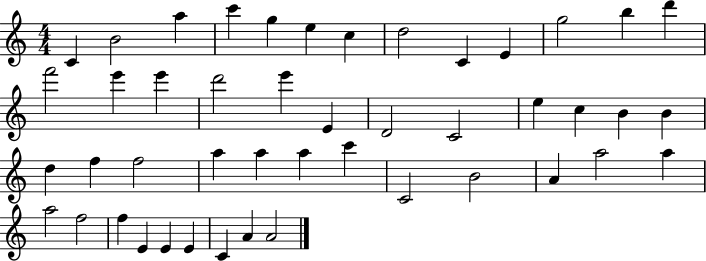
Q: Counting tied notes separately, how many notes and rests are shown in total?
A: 46